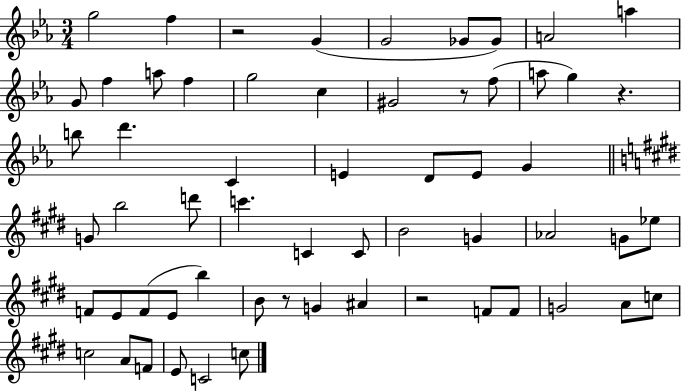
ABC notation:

X:1
T:
M:3/4
L:1/8
K:Eb
g4 f2 | z4 (G2 | G4 _G _G) | =A4 =a2 |
G f2 =a f2 | g4 c2 | ^G4 z (f | =a g2) z3 |
=b d'3 C2 | =E2 D =E G2 ||
K:E
=G b4 =d' | =c'3 =C2 =C | B4 =G2 | _A4 =G _e |
=F E (=F E b2) | B z =G2 ^A2 | z4 =F =F | =G4 A =c |
=c4 A =F | E =C4 =c |]